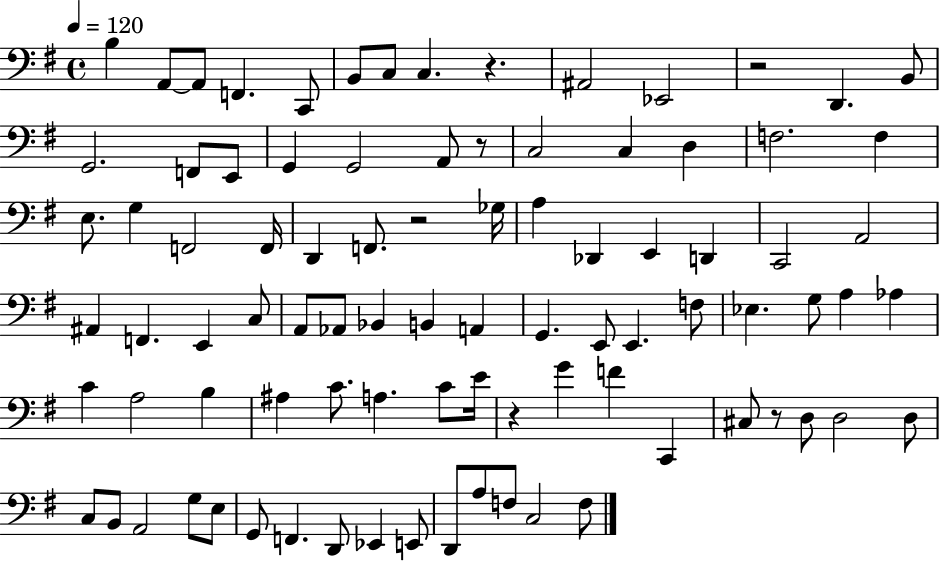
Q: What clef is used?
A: bass